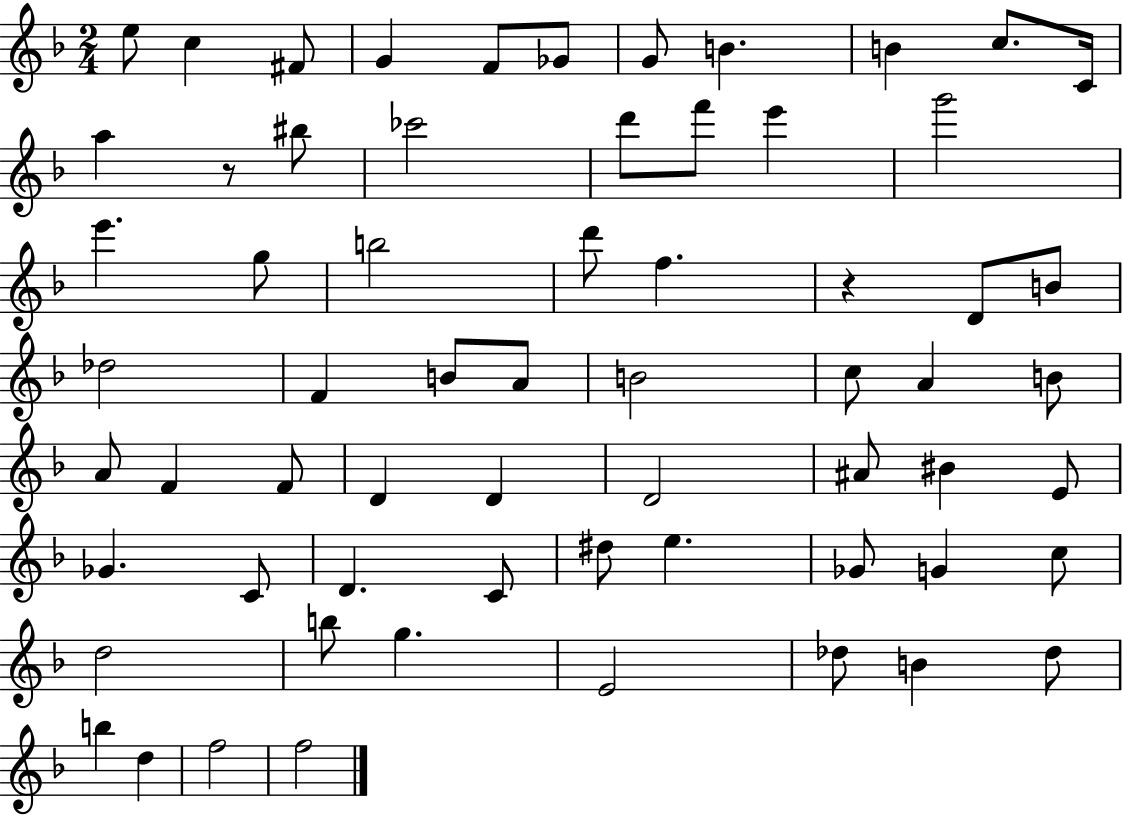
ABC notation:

X:1
T:
M:2/4
L:1/8
K:F
e c2 ^F | G2 F _G | G =B3 | =B2 c3/2 C/2 |
a2 z ^b | _c'4 | d' f' e'2 | g'4 |
e'3 g | =b4 | d' f3 | z2 D =B |
_d4 | F2 =B A | =B4 | c A2 =B |
A F2 F | D2 D2 | D4 | ^A ^B2 E |
_G3 C | D3 C | ^d e3 | _G =G2 c |
d4 | =b g3 | E4 | _d =B2 _d |
=b2 d2 | f4 | f4 |]